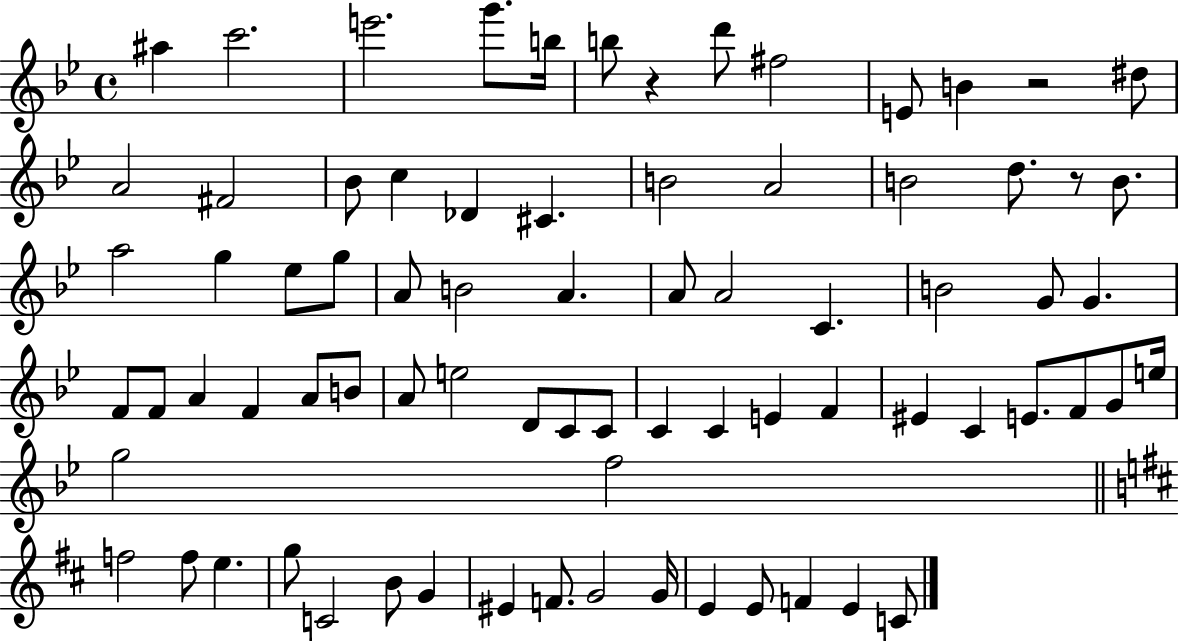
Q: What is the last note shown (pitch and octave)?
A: C4